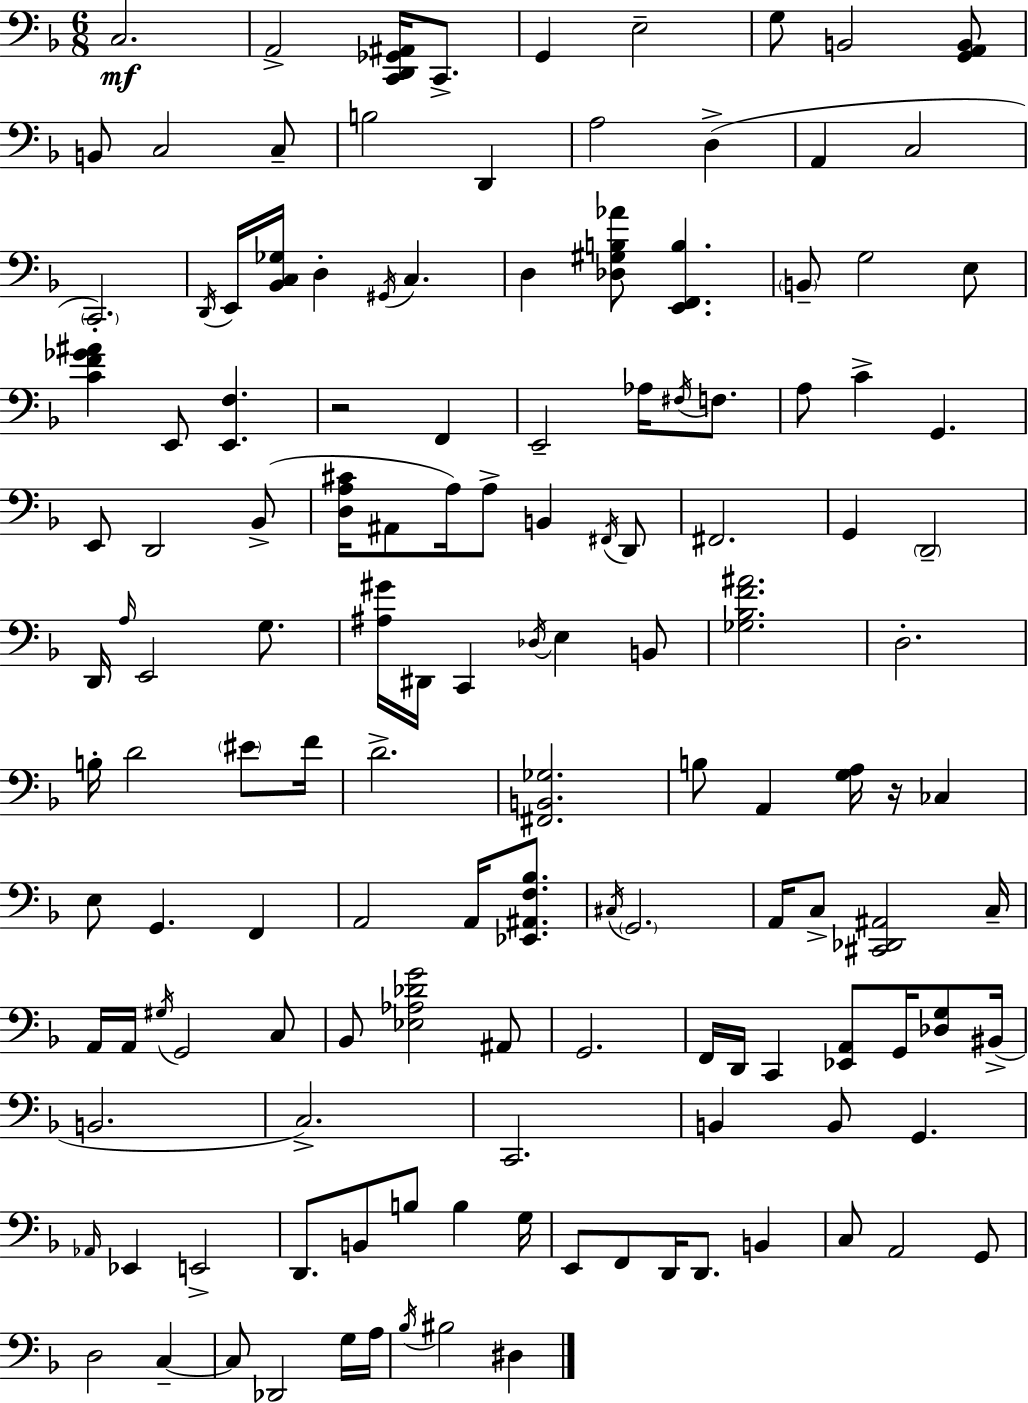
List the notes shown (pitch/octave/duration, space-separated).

C3/h. A2/h [C2,D2,Gb2,A#2]/s C2/e. G2/q E3/h G3/e B2/h [G2,A2,B2]/e B2/e C3/h C3/e B3/h D2/q A3/h D3/q A2/q C3/h C2/h. {D2/s} E2/s [Bb2,C3,Gb3]/s D3/q {G#2/s} C3/q. D3/q [Db3,G#3,B3,Ab4]/e [E2,F2,B3]/q. B2/e G3/h E3/e [C4,F4,Gb4,A#4]/q E2/e [E2,F3]/q. R/h F2/q E2/h Ab3/s {F#3/s} F3/e. A3/e C4/q G2/q. E2/e D2/h Bb2/e [D3,A3,C#4]/s A#2/e A3/s A3/e B2/q {F#2/s} D2/e F#2/h. G2/q D2/h D2/s {A3/s} E2/h G3/e. [A#3,G#4]/s D#2/s C2/q {Db3/s} E3/q B2/e [Gb3,Bb3,F4,A#4]/h. D3/h. B3/s D4/h E#4/e F4/s D4/h. [F#2,B2,Gb3]/h. B3/e A2/q [G3,A3]/s R/s Cb3/q E3/e G2/q. F2/q A2/h A2/s [Eb2,A#2,F3,Bb3]/e. {C#3/s} G2/h. A2/s C3/e [C#2,Db2,A#2]/h C3/s A2/s A2/s {G#3/s} G2/h C3/e Bb2/e [Eb3,Ab3,Db4,G4]/h A#2/e G2/h. F2/s D2/s C2/q [Eb2,A2]/e G2/s [Db3,G3]/e B#2/s B2/h. C3/h. C2/h. B2/q B2/e G2/q. {Ab2/s} Eb2/q E2/h D2/e. B2/e B3/e B3/q G3/s E2/e F2/e D2/s D2/e. B2/q C3/e A2/h G2/e D3/h C3/q C3/e Db2/h G3/s A3/s {Bb3/s} B#3/h D#3/q